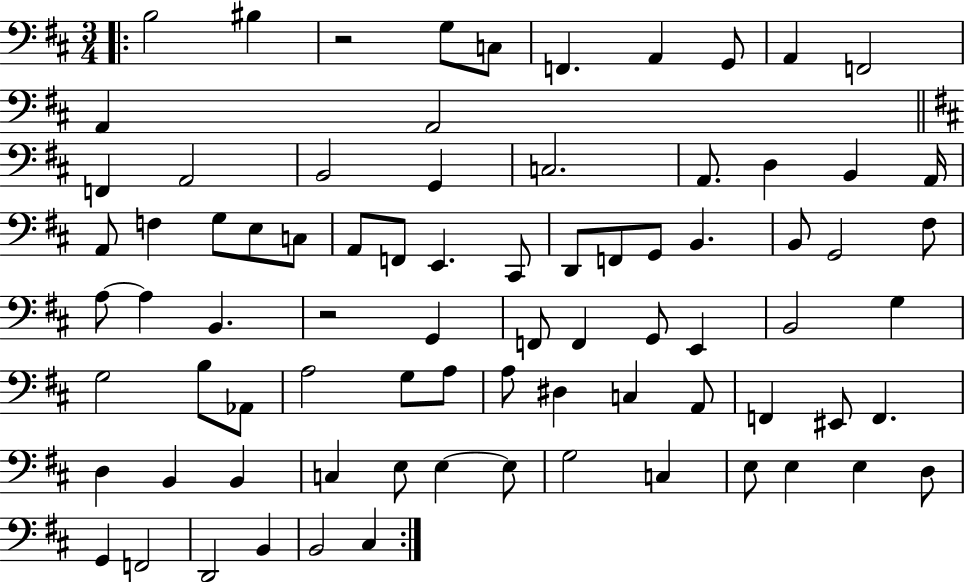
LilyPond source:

{
  \clef bass
  \numericTimeSignature
  \time 3/4
  \key d \major
  \repeat volta 2 { \bar ".|:" b2 bis4 | r2 g8 c8 | f,4. a,4 g,8 | a,4 f,2 | \break a,4 a,2 | \bar "||" \break \key d \major f,4 a,2 | b,2 g,4 | c2. | a,8. d4 b,4 a,16 | \break a,8 f4 g8 e8 c8 | a,8 f,8 e,4. cis,8 | d,8 f,8 g,8 b,4. | b,8 g,2 fis8 | \break a8~ a4 b,4. | r2 g,4 | f,8 f,4 g,8 e,4 | b,2 g4 | \break g2 b8 aes,8 | a2 g8 a8 | a8 dis4 c4 a,8 | f,4 eis,8 f,4. | \break d4 b,4 b,4 | c4 e8 e4~ e8 | g2 c4 | e8 e4 e4 d8 | \break g,4 f,2 | d,2 b,4 | b,2 cis4 | }
}